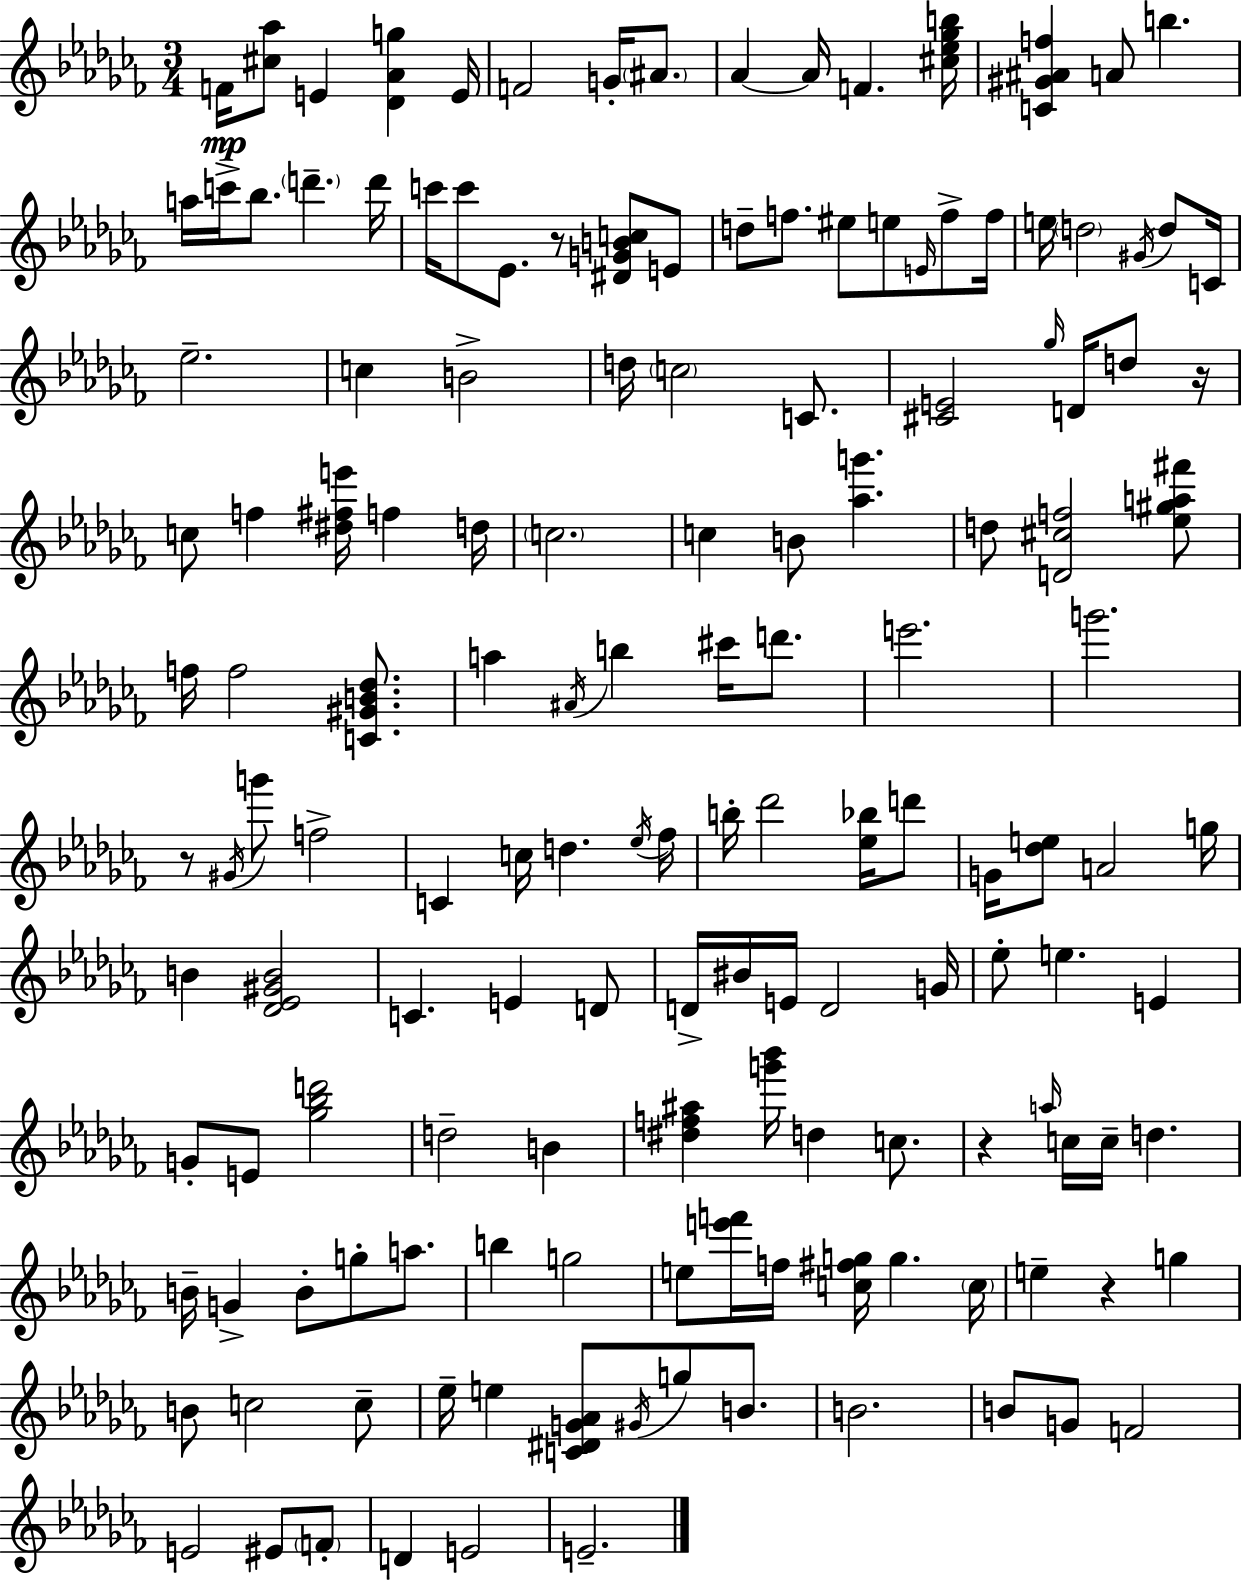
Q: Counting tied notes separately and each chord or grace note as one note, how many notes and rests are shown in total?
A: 150